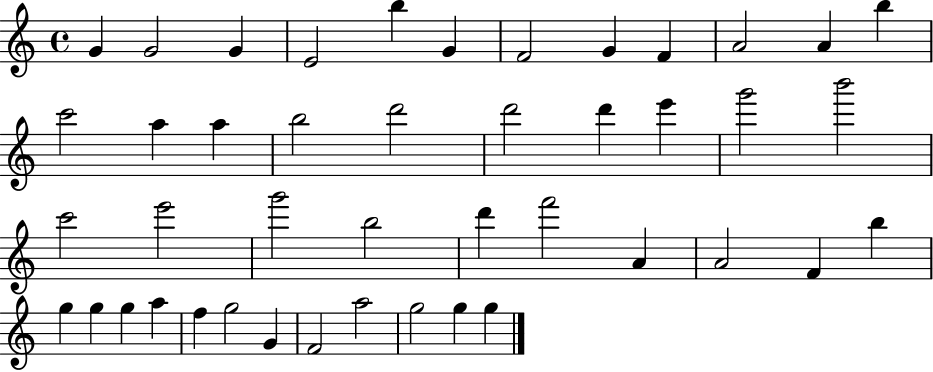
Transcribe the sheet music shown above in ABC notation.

X:1
T:
M:C
L:1/8
K:C
G2 G4 G2 | E4 b2 G2 | F4 G2 F2 | A4 A2 b2 |
c'4 a2 a2 | b4 d'4 | d'4 d'2 e'2 | g'4 b'4 |
c'4 e'4 | g'4 b4 | d'2 f'4 A2 | A4 F2 b2 |
g2 g2 g2 a2 | f2 g4 G2 | F4 a4 | g4 g2 g2 |]